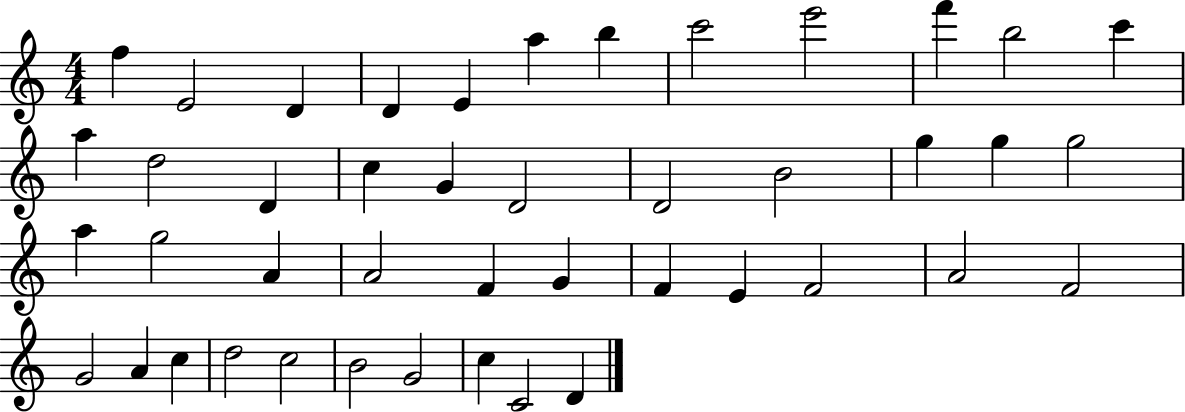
X:1
T:
M:4/4
L:1/8
K:C
f2 E4 D2 | D2 E2 a2 b2 | c'4 e'4 | f'2 b4 c'2 |
a2 d4 D2 | c2 G2 D4 | D4 B4 | g2 g2 g4 |
a2 g4 A2 | A4 F2 G2 | F2 E2 F4 | A4 F4 |
G4 A2 c2 | d4 c4 | B4 G4 | c2 C4 D2 |]